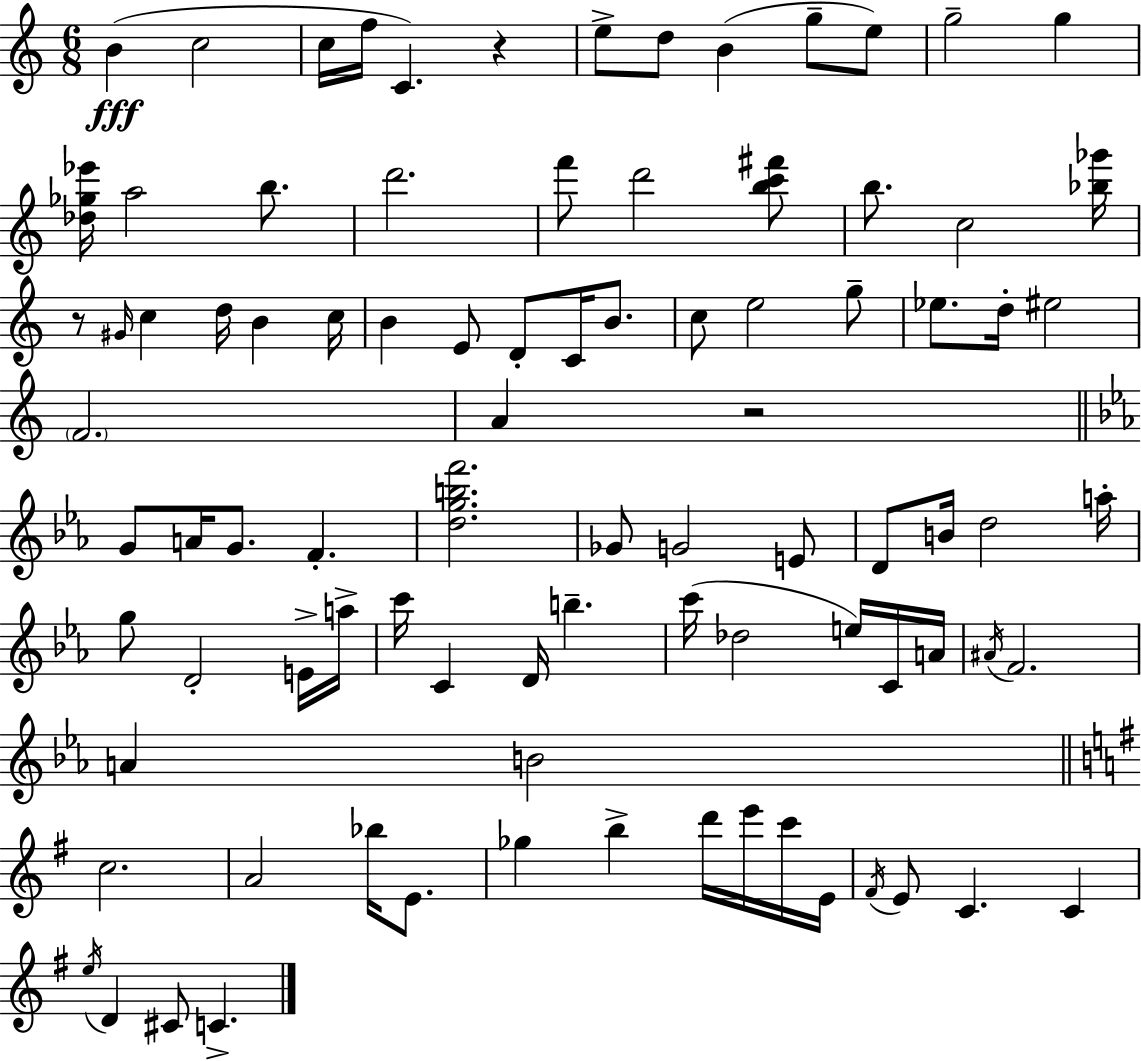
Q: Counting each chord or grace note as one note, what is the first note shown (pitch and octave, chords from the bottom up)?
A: B4